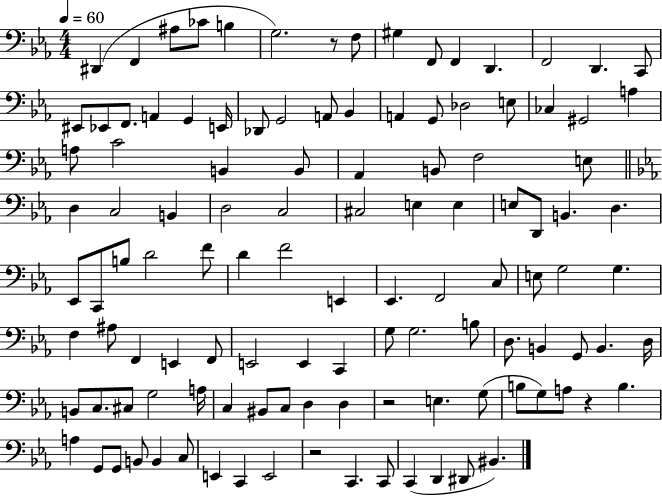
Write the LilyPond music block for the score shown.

{
  \clef bass
  \numericTimeSignature
  \time 4/4
  \key ees \major
  \tempo 4 = 60
  dis,4( f,4 ais8 ces'8 b4 | g2.) r8 f8 | gis4 f,8 f,4 d,4. | f,2 d,4. c,8 | \break eis,8 ees,8 f,8. a,4 g,4 e,16 | des,8 g,2 a,8 bes,4 | a,4 g,8 des2 e8 | ces4 gis,2 a4 | \break a8 c'2 b,4 b,8 | aes,4 b,8 f2 e8 | \bar "||" \break \key ees \major d4 c2 b,4 | d2 c2 | cis2 e4 e4 | e8 d,8 b,4. d4. | \break ees,8 c,8 b8 d'2 f'8 | d'4 f'2 e,4 | ees,4. f,2 c8 | e8 g2 g4. | \break f4 ais8 f,4 e,4 f,8 | e,2 e,4 c,4 | g8 g2. b8 | d8. b,4 g,8 b,4. d16 | \break b,8 c8. cis8 g2 a16 | c4 bis,8 c8 d4 d4 | r2 e4. g8( | b8 g8) a8 r4 b4. | \break a4 g,8 g,8 b,8 b,4 c8 | e,4 c,4 e,2 | r2 c,4. c,8 | c,4( d,4 dis,8 bis,4.) | \break \bar "|."
}